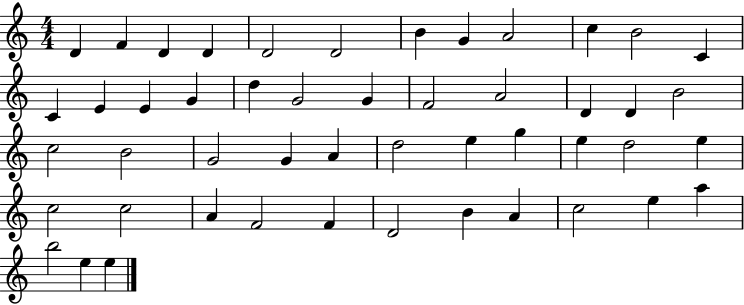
D4/q F4/q D4/q D4/q D4/h D4/h B4/q G4/q A4/h C5/q B4/h C4/q C4/q E4/q E4/q G4/q D5/q G4/h G4/q F4/h A4/h D4/q D4/q B4/h C5/h B4/h G4/h G4/q A4/q D5/h E5/q G5/q E5/q D5/h E5/q C5/h C5/h A4/q F4/h F4/q D4/h B4/q A4/q C5/h E5/q A5/q B5/h E5/q E5/q